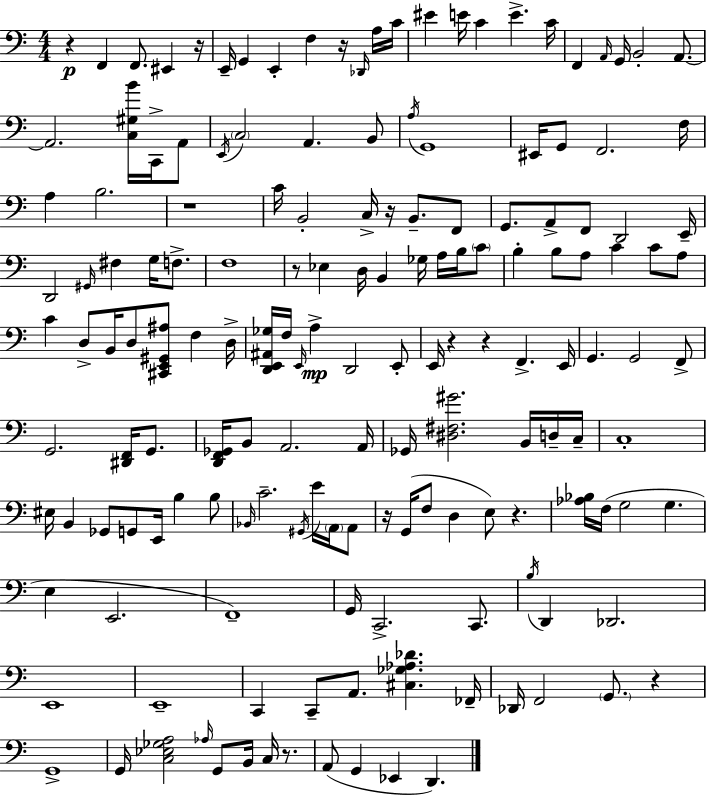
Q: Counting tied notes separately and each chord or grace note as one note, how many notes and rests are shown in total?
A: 160